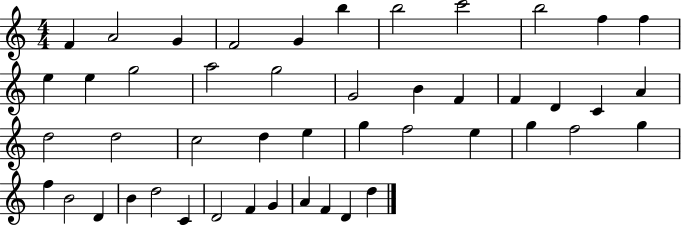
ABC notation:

X:1
T:
M:4/4
L:1/8
K:C
F2 A4 G2 | F4 G2 b2 | b4 c'4 | b4 f2 f2 |
e2 e2 g4 | a4 g4 | G4 B2 F2 | F2 D2 C2 A2 |
d4 d4 | c4 d2 e2 | g2 f4 e2 | g2 f4 g2 |
f2 B4 D2 | B2 d4 C2 | D4 F2 G2 | A2 F2 D2 d2 |]